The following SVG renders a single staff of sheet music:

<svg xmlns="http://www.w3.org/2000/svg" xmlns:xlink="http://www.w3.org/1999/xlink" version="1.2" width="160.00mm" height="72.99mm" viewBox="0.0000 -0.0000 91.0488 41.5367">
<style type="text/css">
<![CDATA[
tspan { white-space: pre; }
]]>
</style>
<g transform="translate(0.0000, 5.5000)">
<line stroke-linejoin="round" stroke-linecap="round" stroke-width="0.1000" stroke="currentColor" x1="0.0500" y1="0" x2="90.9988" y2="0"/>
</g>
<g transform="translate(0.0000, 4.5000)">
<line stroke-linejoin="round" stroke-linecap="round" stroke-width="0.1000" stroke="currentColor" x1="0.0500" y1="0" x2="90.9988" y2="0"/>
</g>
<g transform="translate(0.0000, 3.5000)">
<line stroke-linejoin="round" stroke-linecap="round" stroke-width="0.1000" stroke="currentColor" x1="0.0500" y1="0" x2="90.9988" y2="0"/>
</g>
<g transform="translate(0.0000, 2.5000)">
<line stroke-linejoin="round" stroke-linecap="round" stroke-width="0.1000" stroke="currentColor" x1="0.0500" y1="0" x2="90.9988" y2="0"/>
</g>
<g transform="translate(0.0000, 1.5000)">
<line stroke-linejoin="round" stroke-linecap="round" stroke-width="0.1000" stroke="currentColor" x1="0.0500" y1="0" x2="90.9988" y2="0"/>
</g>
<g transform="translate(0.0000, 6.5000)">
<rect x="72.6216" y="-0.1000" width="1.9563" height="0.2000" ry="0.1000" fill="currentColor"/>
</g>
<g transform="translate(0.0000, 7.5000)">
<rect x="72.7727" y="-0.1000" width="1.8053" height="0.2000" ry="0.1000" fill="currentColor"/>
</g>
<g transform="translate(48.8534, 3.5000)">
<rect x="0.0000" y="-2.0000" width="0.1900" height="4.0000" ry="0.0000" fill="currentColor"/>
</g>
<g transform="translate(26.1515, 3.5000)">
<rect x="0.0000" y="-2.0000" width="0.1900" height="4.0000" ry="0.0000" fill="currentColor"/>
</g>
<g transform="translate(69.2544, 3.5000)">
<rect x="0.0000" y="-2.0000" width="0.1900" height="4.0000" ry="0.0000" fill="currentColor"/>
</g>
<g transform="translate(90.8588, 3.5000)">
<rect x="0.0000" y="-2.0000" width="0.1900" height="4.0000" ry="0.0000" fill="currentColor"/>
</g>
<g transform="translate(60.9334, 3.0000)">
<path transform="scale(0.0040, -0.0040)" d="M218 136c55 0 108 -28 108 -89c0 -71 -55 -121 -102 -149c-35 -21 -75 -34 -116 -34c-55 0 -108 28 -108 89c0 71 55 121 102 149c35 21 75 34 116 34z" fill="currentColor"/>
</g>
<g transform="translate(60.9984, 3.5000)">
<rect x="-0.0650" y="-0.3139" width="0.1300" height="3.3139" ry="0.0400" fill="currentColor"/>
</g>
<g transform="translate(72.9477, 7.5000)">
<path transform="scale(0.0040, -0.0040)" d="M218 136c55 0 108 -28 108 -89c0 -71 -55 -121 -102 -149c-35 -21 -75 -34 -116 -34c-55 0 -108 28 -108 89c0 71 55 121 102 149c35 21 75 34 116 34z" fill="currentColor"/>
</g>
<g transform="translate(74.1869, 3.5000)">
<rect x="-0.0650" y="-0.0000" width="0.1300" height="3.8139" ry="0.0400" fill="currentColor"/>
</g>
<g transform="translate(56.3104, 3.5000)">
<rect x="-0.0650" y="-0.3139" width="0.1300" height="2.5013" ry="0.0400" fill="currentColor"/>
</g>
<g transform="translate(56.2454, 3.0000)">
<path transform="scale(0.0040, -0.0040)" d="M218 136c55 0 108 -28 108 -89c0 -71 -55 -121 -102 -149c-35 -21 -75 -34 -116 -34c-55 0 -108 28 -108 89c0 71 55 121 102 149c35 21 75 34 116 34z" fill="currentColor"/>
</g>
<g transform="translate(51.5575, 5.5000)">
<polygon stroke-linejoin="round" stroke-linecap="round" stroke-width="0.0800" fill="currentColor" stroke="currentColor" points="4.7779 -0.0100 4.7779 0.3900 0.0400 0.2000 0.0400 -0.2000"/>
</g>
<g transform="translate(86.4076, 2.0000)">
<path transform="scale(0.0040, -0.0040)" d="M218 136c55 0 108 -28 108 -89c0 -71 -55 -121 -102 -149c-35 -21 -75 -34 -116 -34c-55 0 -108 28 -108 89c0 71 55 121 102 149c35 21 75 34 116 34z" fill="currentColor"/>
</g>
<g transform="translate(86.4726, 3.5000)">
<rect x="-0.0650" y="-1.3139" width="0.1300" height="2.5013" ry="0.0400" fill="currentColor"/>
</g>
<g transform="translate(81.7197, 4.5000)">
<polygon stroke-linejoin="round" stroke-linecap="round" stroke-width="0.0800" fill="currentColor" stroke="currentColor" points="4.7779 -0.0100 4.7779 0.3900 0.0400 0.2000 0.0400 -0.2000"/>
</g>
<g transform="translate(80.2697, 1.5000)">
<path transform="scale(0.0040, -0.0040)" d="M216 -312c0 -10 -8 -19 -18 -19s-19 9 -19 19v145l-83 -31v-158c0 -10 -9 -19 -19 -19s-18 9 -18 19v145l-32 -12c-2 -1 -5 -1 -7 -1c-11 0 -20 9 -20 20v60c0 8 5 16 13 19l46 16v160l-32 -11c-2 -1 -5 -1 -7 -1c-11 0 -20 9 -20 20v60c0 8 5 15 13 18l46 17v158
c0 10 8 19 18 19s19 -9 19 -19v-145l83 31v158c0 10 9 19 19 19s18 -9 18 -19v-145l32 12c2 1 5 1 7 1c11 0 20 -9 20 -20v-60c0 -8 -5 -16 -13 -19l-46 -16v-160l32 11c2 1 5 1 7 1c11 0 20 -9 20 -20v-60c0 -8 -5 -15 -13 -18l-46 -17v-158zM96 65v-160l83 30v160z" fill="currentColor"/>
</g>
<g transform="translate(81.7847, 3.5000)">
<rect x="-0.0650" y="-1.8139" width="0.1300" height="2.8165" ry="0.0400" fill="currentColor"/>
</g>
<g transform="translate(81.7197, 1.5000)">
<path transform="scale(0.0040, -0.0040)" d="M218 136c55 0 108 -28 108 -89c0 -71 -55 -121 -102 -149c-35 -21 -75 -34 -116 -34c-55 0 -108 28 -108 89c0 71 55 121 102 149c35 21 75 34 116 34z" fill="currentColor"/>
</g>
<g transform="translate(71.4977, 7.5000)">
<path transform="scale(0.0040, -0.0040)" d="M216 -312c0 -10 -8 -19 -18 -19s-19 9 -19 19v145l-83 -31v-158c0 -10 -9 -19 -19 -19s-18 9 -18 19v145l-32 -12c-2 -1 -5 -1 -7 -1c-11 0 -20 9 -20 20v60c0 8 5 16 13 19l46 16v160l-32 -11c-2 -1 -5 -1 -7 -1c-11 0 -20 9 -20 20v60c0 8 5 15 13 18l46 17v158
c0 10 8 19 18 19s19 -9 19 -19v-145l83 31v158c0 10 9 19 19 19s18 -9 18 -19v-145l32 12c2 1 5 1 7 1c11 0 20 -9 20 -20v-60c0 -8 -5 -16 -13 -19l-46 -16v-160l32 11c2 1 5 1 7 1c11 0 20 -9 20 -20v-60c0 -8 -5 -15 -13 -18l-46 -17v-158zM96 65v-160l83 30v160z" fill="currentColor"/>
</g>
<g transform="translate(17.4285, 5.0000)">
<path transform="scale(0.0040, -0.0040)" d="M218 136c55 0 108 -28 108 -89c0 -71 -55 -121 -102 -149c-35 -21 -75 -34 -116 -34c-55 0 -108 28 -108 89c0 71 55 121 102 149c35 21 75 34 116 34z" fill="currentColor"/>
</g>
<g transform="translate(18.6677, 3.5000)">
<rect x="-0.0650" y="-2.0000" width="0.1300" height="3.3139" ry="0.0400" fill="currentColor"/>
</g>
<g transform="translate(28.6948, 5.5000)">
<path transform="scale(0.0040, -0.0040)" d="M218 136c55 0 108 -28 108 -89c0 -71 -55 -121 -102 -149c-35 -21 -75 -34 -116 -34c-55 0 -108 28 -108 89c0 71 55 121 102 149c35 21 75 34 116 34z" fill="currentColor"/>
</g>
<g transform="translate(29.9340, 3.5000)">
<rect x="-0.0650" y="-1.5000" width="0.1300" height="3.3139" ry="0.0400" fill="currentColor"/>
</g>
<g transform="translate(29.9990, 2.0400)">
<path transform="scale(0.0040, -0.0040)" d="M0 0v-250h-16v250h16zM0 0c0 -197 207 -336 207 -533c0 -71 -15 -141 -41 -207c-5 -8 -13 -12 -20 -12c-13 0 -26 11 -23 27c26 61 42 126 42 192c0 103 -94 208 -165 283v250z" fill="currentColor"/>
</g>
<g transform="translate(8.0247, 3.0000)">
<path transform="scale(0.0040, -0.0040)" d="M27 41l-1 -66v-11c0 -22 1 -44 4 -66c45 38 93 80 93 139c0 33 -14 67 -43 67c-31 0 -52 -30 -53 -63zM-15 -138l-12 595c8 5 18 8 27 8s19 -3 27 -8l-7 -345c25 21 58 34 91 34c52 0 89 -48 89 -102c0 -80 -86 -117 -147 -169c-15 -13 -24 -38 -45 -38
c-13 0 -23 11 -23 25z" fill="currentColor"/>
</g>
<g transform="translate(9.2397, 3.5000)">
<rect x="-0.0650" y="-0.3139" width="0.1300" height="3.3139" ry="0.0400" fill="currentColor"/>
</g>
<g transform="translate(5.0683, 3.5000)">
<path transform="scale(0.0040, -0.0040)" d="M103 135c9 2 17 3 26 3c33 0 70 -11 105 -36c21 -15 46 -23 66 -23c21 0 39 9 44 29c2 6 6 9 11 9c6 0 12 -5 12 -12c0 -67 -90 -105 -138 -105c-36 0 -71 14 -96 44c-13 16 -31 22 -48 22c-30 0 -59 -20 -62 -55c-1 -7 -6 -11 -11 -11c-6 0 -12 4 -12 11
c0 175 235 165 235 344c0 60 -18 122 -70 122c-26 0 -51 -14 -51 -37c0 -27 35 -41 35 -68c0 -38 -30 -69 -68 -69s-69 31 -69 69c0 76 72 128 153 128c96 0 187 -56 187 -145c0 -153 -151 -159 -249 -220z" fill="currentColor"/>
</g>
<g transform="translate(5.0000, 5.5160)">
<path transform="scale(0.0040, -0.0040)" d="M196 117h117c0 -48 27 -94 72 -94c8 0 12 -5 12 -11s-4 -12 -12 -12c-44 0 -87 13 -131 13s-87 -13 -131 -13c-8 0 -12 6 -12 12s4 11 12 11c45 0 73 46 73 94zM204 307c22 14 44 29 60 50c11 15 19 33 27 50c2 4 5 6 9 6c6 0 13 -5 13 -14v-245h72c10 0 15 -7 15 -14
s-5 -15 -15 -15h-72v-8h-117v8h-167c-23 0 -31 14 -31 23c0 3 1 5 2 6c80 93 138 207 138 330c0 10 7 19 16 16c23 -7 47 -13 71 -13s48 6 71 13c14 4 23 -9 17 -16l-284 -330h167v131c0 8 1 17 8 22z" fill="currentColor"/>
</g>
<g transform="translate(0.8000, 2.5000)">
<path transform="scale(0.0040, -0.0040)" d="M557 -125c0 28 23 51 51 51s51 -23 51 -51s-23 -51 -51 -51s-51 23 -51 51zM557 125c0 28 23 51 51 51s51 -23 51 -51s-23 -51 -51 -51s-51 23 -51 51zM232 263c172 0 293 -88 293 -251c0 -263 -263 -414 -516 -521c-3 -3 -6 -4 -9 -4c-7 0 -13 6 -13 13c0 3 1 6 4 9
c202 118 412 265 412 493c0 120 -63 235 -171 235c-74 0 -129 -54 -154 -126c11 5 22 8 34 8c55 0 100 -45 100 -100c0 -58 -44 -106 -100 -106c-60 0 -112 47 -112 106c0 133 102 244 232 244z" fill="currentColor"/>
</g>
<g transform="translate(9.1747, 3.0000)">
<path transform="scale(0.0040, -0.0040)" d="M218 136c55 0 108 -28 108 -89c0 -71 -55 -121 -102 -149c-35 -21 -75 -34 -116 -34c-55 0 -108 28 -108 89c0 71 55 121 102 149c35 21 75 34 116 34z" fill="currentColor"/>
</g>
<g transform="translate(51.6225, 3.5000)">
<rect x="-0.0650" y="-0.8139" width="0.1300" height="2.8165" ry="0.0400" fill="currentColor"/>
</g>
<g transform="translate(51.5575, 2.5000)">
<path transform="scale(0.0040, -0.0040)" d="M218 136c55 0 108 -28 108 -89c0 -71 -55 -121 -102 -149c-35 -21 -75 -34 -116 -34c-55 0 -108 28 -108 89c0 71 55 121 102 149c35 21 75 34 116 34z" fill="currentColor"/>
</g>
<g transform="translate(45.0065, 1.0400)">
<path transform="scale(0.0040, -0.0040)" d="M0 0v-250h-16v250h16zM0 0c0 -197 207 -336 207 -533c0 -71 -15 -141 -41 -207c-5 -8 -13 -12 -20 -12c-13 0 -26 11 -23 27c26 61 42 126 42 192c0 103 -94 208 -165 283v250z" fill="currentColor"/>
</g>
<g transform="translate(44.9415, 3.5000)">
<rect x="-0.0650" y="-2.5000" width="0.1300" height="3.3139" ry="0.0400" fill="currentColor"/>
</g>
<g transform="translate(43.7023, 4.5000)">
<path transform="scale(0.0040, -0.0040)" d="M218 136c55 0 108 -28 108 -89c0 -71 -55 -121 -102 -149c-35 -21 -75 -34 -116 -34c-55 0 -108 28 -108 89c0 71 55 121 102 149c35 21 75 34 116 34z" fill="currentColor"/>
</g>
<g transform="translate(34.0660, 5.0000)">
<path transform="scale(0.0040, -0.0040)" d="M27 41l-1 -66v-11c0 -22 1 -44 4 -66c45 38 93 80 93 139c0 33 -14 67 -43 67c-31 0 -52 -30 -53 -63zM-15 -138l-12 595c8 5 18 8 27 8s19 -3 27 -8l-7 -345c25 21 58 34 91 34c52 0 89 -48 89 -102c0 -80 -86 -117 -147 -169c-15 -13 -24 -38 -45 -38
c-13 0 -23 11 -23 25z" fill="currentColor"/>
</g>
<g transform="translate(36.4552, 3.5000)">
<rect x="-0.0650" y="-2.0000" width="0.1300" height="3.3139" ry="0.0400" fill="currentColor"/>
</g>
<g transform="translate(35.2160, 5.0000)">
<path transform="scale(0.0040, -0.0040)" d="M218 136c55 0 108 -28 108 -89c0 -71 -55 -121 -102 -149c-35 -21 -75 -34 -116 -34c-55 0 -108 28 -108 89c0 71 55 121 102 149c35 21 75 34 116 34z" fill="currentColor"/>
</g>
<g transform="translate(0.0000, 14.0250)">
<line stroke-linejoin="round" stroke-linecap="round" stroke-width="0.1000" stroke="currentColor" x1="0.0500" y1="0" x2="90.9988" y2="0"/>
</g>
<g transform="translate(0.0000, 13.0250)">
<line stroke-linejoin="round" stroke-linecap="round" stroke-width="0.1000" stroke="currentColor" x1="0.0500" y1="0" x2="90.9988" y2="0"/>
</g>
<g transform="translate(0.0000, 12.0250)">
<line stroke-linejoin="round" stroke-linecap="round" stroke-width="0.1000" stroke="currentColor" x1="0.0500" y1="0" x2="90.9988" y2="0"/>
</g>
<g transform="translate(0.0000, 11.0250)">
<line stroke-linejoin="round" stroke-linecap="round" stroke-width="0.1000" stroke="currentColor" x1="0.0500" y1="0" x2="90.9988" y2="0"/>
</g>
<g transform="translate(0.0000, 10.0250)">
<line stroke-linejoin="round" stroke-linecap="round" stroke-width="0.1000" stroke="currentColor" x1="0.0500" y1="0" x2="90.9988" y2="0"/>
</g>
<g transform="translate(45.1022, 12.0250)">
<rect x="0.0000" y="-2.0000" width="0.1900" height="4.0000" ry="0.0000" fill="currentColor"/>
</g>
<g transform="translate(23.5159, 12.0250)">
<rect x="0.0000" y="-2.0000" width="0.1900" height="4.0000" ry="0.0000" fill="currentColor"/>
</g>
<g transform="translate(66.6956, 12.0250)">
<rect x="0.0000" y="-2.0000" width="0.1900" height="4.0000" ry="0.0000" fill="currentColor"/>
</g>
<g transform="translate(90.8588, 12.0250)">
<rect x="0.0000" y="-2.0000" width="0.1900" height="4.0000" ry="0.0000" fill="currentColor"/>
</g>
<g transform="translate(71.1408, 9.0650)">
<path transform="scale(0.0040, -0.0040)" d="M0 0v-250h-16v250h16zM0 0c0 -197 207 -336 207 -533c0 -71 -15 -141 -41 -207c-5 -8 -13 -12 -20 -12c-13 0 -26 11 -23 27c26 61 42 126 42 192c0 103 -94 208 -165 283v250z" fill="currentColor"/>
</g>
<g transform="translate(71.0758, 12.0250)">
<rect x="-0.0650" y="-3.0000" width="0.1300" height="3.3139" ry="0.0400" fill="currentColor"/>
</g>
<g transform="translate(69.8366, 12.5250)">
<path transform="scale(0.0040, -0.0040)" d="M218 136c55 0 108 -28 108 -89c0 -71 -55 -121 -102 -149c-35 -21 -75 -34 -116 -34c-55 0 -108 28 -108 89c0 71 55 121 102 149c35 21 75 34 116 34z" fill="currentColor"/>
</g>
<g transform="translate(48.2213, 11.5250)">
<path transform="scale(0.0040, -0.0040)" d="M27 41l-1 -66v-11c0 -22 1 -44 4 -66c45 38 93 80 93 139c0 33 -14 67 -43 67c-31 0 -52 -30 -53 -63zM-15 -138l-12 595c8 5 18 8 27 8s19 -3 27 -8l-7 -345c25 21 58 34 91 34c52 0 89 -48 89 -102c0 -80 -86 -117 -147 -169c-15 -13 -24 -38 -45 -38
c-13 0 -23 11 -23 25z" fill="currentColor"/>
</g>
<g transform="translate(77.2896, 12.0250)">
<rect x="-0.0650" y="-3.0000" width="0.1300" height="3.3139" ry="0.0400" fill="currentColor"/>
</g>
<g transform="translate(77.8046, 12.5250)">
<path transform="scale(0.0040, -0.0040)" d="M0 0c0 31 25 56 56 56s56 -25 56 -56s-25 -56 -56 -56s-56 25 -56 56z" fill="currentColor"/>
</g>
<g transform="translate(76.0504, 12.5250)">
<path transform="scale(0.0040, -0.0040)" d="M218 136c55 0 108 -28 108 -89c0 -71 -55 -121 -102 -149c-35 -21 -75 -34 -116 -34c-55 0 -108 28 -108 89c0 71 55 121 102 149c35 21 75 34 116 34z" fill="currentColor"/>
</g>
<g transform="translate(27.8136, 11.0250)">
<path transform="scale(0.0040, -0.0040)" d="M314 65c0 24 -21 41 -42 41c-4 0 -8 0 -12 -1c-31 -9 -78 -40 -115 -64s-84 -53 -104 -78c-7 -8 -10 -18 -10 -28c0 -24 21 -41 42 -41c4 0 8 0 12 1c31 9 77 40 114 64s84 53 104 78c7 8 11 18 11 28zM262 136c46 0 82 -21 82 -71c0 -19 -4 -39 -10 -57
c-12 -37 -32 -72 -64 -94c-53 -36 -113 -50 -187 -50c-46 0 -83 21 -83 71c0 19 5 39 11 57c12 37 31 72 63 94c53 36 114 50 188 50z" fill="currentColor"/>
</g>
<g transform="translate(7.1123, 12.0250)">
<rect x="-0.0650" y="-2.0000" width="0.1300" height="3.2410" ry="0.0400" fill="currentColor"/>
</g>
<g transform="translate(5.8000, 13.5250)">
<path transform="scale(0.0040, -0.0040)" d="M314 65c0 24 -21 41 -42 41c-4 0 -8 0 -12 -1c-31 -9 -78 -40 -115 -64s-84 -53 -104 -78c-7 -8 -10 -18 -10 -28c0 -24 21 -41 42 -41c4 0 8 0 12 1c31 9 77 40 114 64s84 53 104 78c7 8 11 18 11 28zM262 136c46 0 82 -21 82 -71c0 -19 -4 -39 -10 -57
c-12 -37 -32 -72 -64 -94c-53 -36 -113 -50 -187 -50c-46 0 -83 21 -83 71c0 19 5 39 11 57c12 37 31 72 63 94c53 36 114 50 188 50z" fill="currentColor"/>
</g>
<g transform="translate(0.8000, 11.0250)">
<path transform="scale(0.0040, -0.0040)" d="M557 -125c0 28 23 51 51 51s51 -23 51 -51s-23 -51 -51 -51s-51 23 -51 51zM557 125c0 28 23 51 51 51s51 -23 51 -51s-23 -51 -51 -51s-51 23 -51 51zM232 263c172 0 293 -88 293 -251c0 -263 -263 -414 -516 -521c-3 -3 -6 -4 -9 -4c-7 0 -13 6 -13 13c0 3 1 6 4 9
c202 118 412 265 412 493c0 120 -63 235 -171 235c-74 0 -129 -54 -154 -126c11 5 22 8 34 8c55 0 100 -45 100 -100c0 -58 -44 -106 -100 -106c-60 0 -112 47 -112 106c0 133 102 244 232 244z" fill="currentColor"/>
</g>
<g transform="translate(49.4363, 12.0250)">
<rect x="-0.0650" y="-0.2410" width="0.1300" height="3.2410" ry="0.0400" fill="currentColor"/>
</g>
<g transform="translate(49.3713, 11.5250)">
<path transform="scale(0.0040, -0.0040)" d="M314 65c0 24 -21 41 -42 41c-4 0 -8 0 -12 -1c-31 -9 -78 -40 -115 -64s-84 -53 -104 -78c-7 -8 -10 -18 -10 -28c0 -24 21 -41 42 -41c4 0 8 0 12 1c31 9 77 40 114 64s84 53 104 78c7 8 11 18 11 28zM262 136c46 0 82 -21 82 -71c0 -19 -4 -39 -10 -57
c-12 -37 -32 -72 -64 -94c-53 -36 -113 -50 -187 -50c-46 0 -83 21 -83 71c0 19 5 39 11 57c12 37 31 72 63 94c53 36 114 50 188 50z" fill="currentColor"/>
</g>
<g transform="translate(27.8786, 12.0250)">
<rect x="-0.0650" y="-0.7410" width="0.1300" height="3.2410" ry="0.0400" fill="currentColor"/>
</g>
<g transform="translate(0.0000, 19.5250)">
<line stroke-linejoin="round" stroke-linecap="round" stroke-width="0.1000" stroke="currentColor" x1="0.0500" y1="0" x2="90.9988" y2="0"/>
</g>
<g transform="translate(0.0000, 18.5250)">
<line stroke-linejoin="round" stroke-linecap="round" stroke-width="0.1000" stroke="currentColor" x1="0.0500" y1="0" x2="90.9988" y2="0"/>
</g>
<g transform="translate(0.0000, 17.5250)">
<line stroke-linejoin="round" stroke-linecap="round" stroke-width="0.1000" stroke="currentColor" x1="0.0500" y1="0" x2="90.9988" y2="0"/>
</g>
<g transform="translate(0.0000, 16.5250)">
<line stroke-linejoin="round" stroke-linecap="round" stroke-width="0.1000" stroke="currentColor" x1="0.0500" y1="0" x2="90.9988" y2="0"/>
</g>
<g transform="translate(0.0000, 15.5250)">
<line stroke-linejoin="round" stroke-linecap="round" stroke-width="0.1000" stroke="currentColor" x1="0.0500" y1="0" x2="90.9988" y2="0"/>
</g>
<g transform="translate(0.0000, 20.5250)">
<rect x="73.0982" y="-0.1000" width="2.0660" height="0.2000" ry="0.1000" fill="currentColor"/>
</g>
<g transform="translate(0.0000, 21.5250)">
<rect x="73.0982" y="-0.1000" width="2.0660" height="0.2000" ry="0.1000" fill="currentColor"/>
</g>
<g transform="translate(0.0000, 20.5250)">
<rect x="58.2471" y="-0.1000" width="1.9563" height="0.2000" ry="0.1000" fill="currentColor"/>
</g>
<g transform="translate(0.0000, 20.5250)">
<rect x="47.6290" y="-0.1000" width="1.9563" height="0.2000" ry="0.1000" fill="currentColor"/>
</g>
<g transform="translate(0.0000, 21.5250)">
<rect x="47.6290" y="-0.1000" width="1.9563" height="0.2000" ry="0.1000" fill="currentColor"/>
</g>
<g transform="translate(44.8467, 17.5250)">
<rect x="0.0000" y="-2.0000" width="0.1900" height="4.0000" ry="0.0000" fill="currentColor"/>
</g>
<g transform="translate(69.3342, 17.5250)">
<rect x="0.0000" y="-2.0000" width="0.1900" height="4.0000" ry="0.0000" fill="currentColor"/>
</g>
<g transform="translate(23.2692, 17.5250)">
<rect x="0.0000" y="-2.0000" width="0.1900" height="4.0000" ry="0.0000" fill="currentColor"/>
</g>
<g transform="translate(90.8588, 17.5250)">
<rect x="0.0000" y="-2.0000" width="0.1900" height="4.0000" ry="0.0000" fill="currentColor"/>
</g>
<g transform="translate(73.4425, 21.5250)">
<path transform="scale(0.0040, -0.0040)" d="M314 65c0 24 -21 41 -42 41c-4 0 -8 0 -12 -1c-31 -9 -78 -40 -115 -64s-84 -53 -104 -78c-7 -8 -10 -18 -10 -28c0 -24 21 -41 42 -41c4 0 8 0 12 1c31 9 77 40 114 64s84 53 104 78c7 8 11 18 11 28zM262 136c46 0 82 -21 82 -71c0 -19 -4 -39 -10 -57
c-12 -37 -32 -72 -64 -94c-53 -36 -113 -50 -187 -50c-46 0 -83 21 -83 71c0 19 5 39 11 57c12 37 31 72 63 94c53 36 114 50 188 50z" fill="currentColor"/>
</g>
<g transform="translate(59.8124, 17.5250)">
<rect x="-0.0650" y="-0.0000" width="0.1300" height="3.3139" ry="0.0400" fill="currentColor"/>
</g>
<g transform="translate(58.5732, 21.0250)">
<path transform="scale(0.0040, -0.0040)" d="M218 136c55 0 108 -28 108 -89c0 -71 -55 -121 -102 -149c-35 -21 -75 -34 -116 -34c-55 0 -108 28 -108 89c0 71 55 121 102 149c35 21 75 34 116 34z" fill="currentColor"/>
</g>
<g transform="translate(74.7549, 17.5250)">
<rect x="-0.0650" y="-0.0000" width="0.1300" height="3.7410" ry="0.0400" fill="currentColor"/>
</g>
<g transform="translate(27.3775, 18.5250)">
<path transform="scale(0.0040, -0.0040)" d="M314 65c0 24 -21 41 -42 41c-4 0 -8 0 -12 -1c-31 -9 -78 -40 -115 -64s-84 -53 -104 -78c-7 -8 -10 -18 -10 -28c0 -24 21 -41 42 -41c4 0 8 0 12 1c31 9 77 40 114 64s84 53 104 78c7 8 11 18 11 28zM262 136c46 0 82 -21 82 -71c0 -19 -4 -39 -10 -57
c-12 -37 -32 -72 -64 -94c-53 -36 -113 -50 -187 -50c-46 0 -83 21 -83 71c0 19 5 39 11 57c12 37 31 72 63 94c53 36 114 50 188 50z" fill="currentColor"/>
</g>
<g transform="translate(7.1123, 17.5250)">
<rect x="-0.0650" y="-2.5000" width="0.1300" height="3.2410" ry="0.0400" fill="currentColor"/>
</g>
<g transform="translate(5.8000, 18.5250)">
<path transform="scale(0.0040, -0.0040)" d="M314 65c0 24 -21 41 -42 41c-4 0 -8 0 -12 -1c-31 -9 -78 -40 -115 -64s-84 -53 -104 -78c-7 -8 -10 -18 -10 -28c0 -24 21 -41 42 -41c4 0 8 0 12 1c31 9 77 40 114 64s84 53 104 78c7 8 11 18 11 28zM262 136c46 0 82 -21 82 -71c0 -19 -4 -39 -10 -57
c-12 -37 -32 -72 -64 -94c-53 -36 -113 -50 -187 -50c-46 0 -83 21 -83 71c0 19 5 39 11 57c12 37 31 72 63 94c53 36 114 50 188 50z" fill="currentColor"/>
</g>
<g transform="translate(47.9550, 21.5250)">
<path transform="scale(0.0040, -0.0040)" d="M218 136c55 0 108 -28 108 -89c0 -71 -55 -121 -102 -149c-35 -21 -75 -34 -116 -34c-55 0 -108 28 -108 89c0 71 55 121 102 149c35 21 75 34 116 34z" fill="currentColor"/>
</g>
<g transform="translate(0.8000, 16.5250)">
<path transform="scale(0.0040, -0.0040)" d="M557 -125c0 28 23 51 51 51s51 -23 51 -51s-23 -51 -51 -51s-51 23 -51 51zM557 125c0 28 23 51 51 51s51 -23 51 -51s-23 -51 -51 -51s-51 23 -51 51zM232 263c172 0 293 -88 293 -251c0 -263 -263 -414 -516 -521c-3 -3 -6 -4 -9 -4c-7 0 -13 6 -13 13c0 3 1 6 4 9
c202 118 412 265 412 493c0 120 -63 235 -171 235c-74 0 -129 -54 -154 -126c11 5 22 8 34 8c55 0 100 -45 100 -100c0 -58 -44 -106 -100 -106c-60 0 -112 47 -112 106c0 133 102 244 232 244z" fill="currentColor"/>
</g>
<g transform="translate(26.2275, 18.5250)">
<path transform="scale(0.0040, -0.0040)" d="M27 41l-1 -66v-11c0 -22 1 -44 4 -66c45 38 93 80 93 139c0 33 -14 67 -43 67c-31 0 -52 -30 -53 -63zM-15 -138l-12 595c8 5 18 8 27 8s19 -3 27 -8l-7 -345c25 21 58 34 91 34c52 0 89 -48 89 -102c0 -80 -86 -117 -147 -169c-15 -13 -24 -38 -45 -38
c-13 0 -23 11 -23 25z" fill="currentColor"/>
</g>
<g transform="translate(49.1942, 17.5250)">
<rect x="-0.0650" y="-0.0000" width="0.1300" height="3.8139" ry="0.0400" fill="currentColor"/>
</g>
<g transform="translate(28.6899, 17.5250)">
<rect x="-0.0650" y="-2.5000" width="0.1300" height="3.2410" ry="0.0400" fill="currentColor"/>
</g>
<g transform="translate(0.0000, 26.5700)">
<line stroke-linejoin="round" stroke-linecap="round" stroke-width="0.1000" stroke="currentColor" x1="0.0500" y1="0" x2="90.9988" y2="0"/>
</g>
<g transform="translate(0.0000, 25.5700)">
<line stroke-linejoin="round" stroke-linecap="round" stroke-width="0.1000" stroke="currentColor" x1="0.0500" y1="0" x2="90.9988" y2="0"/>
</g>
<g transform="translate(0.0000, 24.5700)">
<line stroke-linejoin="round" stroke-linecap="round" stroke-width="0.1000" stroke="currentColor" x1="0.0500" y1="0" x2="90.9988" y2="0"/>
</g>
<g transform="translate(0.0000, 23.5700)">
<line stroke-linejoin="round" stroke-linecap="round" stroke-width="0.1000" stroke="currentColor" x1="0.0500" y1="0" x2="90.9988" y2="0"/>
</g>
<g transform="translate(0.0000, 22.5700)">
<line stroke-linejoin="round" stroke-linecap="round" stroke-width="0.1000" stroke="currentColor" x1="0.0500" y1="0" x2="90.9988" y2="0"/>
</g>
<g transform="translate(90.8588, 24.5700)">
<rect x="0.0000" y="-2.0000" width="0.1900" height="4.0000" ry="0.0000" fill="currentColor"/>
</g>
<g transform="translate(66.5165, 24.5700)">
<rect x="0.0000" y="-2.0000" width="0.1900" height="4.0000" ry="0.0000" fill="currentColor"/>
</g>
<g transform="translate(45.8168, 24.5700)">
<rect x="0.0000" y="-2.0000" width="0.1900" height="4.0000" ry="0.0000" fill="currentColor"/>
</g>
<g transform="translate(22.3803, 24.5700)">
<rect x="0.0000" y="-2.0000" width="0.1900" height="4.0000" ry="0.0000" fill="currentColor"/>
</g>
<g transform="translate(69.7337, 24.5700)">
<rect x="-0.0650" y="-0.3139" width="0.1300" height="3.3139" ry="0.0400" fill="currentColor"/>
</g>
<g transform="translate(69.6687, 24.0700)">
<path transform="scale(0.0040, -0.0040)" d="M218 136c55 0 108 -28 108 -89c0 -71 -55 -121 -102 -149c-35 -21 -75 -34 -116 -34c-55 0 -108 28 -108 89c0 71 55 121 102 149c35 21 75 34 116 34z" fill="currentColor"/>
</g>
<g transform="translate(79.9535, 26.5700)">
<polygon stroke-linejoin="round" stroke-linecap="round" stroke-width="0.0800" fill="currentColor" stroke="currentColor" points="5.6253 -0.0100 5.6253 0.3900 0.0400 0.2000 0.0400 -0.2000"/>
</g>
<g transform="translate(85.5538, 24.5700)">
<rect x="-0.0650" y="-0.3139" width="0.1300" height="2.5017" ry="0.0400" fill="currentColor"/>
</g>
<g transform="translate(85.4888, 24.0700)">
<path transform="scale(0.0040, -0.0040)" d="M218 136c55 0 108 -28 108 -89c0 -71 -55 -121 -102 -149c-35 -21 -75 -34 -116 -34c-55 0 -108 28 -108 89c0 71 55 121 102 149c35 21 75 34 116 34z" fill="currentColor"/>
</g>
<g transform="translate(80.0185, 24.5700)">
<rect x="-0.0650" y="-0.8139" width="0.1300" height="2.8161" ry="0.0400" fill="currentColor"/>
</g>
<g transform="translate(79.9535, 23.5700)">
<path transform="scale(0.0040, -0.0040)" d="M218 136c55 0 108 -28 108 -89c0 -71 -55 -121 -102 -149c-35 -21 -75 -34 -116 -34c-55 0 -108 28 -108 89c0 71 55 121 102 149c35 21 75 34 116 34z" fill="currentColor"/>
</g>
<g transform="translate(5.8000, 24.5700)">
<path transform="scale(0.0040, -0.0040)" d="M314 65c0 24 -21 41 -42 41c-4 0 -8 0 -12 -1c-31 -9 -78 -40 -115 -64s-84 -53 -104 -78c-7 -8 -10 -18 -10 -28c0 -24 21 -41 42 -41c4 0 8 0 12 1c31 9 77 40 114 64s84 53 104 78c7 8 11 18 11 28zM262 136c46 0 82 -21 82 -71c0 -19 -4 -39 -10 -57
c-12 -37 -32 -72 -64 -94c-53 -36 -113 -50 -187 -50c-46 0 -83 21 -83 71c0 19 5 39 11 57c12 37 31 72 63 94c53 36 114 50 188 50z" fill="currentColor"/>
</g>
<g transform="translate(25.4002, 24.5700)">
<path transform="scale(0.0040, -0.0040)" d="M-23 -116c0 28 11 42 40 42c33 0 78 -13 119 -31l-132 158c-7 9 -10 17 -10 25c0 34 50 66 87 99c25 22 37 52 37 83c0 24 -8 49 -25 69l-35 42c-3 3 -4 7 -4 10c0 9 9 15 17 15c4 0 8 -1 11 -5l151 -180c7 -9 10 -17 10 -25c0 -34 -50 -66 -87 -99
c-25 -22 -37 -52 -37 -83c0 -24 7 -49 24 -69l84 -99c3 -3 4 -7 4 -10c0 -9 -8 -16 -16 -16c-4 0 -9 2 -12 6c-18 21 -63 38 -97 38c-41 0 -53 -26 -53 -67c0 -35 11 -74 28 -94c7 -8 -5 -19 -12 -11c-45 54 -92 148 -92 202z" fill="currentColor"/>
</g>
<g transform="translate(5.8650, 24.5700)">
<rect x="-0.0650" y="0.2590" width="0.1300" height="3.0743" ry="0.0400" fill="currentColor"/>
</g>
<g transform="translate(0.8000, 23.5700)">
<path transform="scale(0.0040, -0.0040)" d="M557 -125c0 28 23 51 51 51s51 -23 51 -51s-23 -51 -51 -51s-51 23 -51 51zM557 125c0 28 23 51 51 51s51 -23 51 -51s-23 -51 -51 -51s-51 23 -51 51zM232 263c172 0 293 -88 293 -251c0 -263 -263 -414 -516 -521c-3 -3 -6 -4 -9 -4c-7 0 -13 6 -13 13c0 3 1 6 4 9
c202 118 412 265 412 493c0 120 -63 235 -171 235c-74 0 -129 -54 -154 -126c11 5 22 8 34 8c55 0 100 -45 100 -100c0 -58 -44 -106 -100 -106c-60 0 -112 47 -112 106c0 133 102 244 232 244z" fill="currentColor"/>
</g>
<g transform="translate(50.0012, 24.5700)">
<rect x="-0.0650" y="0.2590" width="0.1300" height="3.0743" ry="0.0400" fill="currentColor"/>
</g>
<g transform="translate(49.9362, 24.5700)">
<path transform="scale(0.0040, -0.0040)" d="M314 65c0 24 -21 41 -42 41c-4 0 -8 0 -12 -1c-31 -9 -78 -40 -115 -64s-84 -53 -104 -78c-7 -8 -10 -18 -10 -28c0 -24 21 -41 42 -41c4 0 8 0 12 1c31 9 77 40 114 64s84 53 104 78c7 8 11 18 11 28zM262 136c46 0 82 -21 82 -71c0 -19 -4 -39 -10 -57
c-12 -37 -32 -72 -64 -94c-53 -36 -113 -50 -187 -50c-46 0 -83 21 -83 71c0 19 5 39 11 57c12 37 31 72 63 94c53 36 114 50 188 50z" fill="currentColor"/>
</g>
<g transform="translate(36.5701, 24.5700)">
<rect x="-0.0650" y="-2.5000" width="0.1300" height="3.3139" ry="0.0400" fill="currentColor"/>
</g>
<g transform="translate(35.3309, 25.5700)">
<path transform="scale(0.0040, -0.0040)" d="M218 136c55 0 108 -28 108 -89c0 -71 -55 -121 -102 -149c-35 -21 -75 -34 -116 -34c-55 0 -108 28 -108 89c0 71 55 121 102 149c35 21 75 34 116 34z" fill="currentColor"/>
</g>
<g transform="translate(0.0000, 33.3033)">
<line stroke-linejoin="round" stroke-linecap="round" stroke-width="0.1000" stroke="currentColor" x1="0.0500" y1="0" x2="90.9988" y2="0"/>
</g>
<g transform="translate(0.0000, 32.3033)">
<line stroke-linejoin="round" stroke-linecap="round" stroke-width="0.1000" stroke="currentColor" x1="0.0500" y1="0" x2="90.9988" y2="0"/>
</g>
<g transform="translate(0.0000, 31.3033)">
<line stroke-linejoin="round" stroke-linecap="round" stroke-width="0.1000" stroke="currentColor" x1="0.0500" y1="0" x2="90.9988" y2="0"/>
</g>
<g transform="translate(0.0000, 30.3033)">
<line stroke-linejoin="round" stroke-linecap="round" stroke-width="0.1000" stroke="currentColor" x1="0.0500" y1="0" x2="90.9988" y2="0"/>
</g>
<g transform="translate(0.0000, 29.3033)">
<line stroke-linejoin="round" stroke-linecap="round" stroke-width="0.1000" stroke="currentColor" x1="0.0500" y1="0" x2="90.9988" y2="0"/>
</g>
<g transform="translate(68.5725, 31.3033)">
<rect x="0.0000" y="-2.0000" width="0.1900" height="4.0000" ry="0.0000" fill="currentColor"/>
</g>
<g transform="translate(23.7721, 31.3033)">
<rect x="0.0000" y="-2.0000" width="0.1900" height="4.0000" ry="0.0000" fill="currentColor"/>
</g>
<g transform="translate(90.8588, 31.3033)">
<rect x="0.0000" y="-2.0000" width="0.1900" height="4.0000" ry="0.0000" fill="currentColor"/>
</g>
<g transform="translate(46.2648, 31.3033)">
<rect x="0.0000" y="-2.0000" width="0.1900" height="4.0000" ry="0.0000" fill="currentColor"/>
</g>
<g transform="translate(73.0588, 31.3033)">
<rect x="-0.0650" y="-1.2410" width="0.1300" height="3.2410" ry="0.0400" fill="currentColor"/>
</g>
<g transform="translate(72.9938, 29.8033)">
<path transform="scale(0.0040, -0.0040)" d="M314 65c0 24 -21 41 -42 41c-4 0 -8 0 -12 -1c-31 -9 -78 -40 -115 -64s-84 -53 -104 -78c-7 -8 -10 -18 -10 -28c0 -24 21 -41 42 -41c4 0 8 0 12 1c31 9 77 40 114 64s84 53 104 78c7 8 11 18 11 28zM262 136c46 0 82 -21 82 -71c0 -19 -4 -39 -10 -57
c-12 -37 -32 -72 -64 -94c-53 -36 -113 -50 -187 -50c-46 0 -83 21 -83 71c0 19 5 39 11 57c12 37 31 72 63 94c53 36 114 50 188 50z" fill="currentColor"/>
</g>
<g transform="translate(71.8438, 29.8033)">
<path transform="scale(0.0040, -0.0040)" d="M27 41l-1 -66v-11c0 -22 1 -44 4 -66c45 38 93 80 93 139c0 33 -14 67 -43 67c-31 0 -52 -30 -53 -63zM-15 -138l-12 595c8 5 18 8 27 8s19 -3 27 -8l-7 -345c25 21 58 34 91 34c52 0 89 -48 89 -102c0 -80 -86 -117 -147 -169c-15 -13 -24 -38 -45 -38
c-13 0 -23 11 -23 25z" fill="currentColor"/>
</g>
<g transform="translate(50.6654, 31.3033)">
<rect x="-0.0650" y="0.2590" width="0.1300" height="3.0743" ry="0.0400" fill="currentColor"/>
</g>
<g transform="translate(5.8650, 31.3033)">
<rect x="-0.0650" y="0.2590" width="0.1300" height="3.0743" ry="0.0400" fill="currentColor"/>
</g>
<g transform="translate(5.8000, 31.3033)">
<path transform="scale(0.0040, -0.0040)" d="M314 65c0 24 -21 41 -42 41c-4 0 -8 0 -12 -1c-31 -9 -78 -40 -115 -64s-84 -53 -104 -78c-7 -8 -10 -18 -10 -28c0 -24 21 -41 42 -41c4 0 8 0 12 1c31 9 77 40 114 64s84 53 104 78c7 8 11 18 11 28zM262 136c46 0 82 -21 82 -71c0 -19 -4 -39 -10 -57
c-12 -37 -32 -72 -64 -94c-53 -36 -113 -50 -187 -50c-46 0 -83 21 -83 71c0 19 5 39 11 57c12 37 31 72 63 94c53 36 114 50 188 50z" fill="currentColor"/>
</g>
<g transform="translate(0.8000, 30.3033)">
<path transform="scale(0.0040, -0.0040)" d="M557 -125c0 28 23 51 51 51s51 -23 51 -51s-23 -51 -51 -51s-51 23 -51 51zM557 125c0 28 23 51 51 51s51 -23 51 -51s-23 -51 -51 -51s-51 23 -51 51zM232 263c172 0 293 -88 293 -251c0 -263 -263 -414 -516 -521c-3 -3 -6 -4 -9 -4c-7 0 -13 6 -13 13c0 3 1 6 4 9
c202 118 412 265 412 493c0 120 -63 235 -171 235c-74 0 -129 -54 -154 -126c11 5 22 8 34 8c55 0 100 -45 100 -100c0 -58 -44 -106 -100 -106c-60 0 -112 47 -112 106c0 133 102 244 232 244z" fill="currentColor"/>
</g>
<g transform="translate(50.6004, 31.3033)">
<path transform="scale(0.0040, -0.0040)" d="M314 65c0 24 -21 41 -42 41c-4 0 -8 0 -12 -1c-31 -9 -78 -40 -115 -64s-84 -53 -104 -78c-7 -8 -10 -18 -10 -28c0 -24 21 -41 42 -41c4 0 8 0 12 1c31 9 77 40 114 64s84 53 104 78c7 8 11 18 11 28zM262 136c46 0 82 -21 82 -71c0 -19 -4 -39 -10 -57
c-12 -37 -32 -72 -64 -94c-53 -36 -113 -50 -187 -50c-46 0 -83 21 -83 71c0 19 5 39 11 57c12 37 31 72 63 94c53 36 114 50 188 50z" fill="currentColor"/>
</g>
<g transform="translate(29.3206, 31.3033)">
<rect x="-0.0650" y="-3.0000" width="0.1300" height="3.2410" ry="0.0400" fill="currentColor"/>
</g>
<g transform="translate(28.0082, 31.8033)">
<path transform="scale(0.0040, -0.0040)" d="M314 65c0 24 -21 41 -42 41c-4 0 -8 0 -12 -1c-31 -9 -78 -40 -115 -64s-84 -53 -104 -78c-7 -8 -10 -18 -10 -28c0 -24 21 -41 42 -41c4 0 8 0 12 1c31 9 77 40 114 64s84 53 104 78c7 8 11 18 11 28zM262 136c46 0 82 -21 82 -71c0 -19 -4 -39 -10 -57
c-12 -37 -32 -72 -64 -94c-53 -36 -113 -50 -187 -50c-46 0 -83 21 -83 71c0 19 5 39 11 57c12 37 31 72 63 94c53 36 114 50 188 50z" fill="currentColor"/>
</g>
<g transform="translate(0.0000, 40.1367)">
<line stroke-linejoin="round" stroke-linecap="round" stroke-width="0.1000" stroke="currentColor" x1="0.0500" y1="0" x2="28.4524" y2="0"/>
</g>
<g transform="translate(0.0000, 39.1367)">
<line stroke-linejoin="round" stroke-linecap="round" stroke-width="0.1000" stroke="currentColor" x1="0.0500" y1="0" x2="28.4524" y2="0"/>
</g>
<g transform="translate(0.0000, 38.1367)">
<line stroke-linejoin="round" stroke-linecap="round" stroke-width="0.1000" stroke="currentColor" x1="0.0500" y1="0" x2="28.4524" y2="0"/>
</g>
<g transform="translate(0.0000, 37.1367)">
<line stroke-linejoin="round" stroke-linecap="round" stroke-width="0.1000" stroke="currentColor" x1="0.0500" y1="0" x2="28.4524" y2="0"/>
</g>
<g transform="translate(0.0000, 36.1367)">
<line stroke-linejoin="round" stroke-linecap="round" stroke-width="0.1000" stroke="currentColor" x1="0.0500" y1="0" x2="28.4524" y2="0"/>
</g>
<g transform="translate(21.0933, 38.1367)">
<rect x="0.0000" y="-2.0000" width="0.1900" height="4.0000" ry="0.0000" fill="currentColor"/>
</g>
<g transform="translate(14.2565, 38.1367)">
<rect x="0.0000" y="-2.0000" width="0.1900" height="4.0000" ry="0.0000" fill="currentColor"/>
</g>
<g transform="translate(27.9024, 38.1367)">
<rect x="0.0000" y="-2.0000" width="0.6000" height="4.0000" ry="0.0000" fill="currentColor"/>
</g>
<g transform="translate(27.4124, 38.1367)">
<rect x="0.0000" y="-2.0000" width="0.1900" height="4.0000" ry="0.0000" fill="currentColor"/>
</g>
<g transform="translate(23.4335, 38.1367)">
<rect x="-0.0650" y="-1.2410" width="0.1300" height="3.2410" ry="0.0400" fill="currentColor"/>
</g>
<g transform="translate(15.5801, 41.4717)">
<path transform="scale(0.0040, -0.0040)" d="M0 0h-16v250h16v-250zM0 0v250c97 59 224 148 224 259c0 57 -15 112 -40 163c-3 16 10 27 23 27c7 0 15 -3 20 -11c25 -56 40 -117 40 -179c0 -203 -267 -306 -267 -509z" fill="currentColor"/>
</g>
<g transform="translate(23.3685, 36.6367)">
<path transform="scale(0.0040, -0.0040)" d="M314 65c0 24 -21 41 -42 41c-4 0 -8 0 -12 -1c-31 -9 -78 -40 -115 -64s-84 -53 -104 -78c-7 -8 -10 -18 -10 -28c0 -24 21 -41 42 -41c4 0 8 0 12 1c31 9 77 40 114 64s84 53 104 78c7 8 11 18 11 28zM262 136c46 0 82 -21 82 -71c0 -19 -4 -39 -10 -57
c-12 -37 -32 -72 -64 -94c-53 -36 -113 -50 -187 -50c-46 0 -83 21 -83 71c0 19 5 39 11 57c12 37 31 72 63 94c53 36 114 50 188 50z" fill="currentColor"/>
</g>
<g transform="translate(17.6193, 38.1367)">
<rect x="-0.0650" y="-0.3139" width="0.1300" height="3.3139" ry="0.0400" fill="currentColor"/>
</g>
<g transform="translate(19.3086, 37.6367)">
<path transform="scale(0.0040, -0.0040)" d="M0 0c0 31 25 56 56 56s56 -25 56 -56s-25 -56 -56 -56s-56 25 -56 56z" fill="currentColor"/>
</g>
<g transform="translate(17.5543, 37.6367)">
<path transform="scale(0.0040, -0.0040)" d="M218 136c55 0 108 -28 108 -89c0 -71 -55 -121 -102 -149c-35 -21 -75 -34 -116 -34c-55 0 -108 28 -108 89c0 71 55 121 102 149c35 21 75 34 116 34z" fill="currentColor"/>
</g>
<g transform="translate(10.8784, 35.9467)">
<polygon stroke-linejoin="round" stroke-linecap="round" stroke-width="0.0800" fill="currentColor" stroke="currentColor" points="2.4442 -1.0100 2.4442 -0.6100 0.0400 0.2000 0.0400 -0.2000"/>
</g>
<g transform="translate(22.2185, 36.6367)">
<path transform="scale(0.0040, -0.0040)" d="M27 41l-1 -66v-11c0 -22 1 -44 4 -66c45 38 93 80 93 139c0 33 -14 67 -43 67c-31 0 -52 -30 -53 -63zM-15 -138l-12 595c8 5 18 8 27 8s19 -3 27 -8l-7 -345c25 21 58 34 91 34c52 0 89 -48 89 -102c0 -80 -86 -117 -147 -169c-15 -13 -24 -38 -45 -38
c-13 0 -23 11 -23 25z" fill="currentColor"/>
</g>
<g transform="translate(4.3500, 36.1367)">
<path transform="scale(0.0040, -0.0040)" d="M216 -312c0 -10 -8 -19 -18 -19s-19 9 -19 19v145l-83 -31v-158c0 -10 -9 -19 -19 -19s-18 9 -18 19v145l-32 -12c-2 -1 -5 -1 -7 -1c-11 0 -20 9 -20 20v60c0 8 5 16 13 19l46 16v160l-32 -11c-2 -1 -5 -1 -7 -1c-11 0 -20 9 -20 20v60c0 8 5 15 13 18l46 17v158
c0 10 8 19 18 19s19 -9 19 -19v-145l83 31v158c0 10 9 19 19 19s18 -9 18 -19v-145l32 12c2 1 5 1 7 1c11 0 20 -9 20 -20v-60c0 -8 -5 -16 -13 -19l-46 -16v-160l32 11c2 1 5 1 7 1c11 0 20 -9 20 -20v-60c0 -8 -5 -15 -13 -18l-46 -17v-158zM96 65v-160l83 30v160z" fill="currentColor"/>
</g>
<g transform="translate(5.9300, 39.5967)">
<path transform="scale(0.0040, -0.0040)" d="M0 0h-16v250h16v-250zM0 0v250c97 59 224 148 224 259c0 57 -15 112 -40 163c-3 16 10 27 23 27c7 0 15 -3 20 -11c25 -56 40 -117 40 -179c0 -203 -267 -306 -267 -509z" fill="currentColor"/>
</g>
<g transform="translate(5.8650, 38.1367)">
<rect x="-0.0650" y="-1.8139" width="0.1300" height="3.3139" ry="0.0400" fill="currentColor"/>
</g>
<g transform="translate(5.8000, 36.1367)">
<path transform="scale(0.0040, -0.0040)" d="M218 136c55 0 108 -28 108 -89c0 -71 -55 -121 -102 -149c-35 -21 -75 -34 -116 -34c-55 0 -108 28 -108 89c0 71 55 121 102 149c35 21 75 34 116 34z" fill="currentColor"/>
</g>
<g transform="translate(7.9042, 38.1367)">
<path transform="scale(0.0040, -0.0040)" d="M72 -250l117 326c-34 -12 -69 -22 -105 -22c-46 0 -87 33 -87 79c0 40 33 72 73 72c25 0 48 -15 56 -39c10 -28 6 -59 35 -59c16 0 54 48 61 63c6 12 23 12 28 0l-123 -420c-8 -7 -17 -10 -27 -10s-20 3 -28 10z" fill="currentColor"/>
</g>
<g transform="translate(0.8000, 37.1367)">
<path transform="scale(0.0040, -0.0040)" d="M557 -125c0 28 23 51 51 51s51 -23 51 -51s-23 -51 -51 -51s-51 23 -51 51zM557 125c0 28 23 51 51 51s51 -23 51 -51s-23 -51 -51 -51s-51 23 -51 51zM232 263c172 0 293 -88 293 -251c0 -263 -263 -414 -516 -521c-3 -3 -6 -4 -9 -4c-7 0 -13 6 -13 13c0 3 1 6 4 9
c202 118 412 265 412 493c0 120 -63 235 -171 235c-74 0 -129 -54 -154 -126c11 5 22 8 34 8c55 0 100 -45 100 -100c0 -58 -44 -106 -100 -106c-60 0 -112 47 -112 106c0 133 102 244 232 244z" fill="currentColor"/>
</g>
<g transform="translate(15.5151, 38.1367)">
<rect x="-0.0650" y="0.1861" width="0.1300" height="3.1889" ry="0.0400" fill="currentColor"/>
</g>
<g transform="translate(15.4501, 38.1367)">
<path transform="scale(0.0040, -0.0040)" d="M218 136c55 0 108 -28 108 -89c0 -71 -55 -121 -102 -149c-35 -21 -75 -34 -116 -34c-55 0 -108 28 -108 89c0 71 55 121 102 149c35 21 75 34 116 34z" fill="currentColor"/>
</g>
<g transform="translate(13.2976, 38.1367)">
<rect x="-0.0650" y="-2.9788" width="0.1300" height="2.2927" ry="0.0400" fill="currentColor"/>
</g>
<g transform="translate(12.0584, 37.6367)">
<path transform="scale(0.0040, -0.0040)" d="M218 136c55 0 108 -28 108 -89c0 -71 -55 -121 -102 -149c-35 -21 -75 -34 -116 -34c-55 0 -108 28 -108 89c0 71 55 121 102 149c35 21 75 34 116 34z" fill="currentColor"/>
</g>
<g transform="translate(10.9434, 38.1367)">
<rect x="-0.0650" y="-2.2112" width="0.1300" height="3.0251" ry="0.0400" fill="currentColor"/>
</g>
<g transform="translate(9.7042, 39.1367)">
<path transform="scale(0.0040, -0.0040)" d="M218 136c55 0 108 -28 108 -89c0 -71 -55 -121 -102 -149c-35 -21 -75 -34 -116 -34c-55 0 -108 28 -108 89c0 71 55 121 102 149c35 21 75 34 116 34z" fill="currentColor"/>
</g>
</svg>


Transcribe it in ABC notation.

X:1
T:
M:2/4
L:1/8
K:C clef=bass
_E,2 A,,2 | G,, _A,,2 B,, | F, E, E,2 | ^C,,2 ^A, G, |
A,,4 | F,4 | _E,4 | C, C,3 |
B,,4 | _B,,4 | C,,2 D,,2 | C,,4 |
D,4 | z2 B,,2 | D,4 | E,2 F, E, |
D,4 | C,4 | D,4 | _G,4 |
^A, z B,, E, | D, E,3 | _G,4 |]